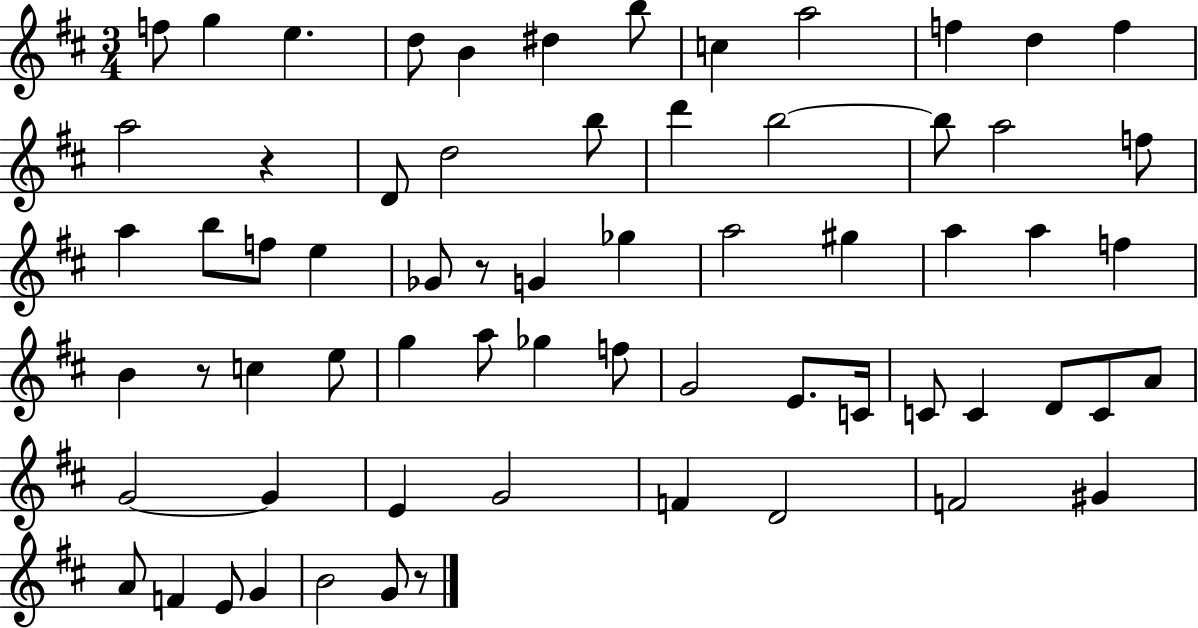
X:1
T:
M:3/4
L:1/8
K:D
=f g2 e3 | d B2 ^d2 b | =c2 a4 | =f2 d2 =f2 |
a4 z2 | D d4 b | d'2 b4- | b a4 =f |
a2 b =f e2 | _G z =G2 _g2 | a4 ^g2 | a2 a2 =f2 |
B2 z =c2 e | g2 a _g2 =f | G4 E3/2 =C/2 | =C =C2 D =C A |
G4- G2 | E2 G4 | =F2 D4 | =F4 ^G2 |
A =F2 E G2 | B4 G z |]